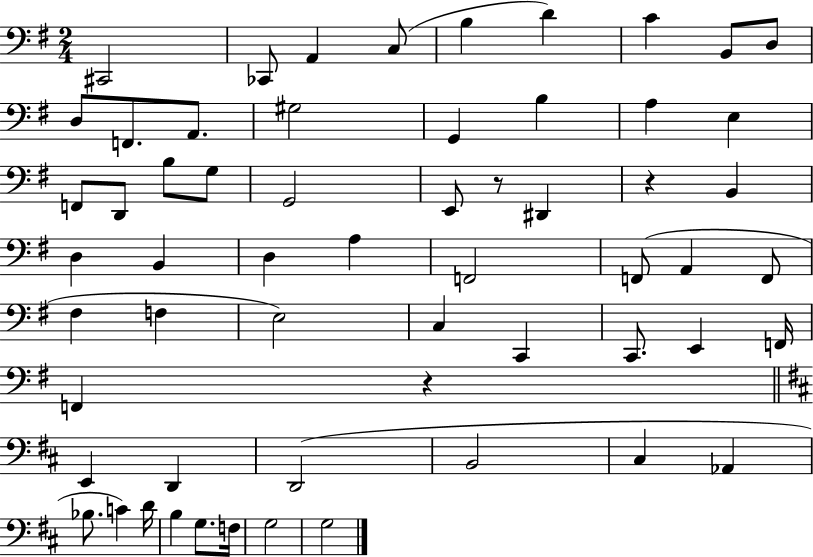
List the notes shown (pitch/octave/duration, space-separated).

C#2/h Cb2/e A2/q C3/e B3/q D4/q C4/q B2/e D3/e D3/e F2/e. A2/e. G#3/h G2/q B3/q A3/q E3/q F2/e D2/e B3/e G3/e G2/h E2/e R/e D#2/q R/q B2/q D3/q B2/q D3/q A3/q F2/h F2/e A2/q F2/e F#3/q F3/q E3/h C3/q C2/q C2/e. E2/q F2/s F2/q R/q E2/q D2/q D2/h B2/h C#3/q Ab2/q Bb3/e. C4/q D4/s B3/q G3/e. F3/s G3/h G3/h